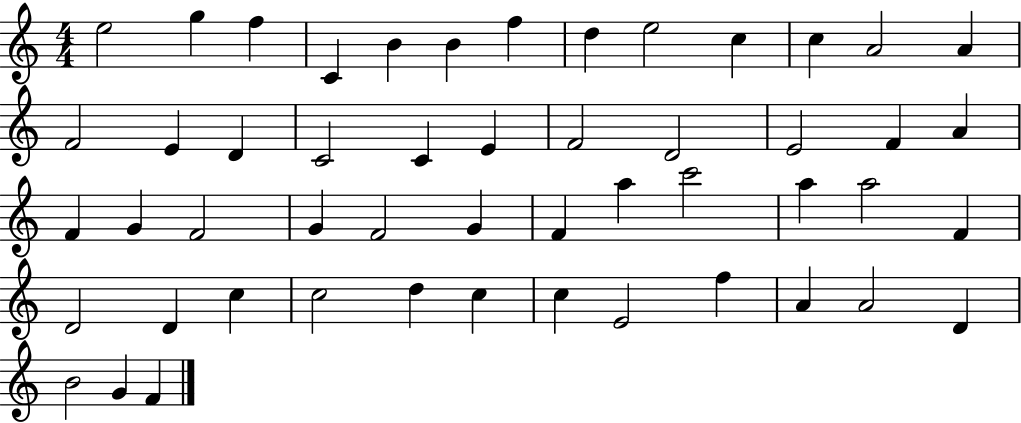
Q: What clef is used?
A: treble